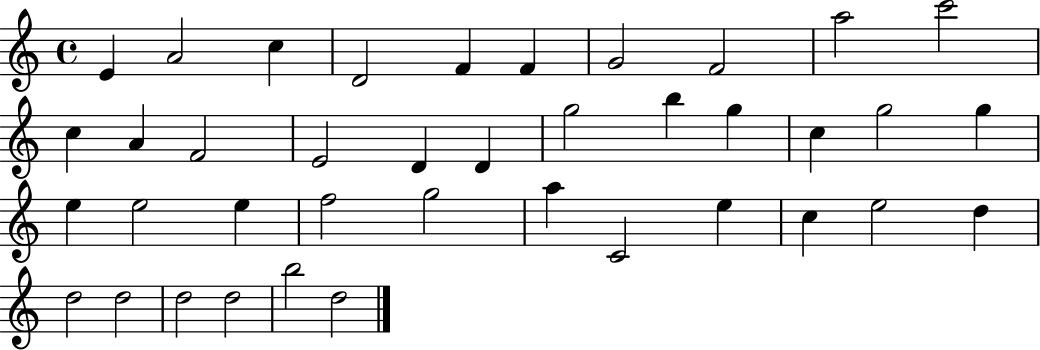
X:1
T:
M:C
L:1/8
K:C
E2 A4 c2 | D4 F2 F2 | G4 F4 | a4 c'4 |
c2 A2 F4 | E4 D2 D2 | g4 b2 g2 | c2 g4 g2 |
e2 e4 e2 | f4 g4 | a2 C4 e2 | c2 e4 d2 |
d4 d4 | d4 d4 | b4 d4 |]